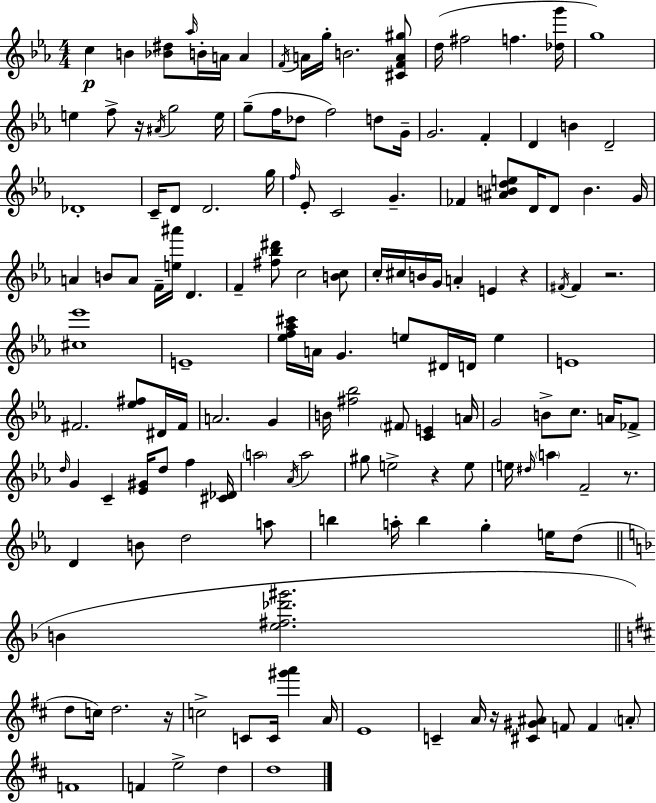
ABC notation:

X:1
T:
M:4/4
L:1/8
K:Cm
!p!c2 =B2 [_B^d] {a/2} .=B/2 =A/2 =A2 | {/F/2} =A/2 .g/2 =B6 [^CF=A^g] | (d/2 ^f4 =f3 [_dg']/2 | g8) |
=e2 !accent!f z/2 {/^A/2} g4 =e/2 | (!tenuto!g f/2 _d f4) =d !tenuto!G/2 | G6 .F2 | D2 =B2 !tenuto!D4 |
._D8 | !tenuto!C/2 D D6 g/2 | {f/2} .E C4 !tenuto!G3 | _F2 [^A=Bd=e] D/2 D =B3 G/2 |
=A2 =B =A !tenuto!F/2 [=e^a']/2 D3 | !tenuto!F2 [^fb^d'] c4 [=Bc] | .c/2 ^c/2 =B/2 G/2 .=A2 =E2 z2 | {/^F/2} ^F2 z6 |
[^ce']8 | !tenuto!=E8 | [efa^c']/2 =A/2 G3 =e ^D/2 =D/2 =e2 | =E8 |
^F6 [e^f] ^D/2 ^F/2 | =A6 G2 | =B/2 [^f_b]4 ^F [C=E]2 =A/2 | G4 !accent!=B c3/2 =A/2 !accent!_F |
{d/2} G2 !tenuto!C2 [E^G]/2 d f2 [^C_D]/2 | =a4 {/_A/2} =a4 | ^g !accent!=e4 z2 =e | =e/2 {^d/2} =a2 !tenuto!F4 z3/2 |
D2 =B d4 =a | =b2 .=a/2 =b2 .g2 =e/2 (d ||
K:Dm
=B2 [e^f_d'^g']6 ||
K:D
d =c/2) d6 z/2 | !accent!=c4 =C =C/2 [^g'a']2 A/2 | E8 | !tenuto!=C2 A/2 z/2 [^C^G^A] =F =F2 .=A |
=F8 | =F2 !accent!e4 d2 | d8 |]